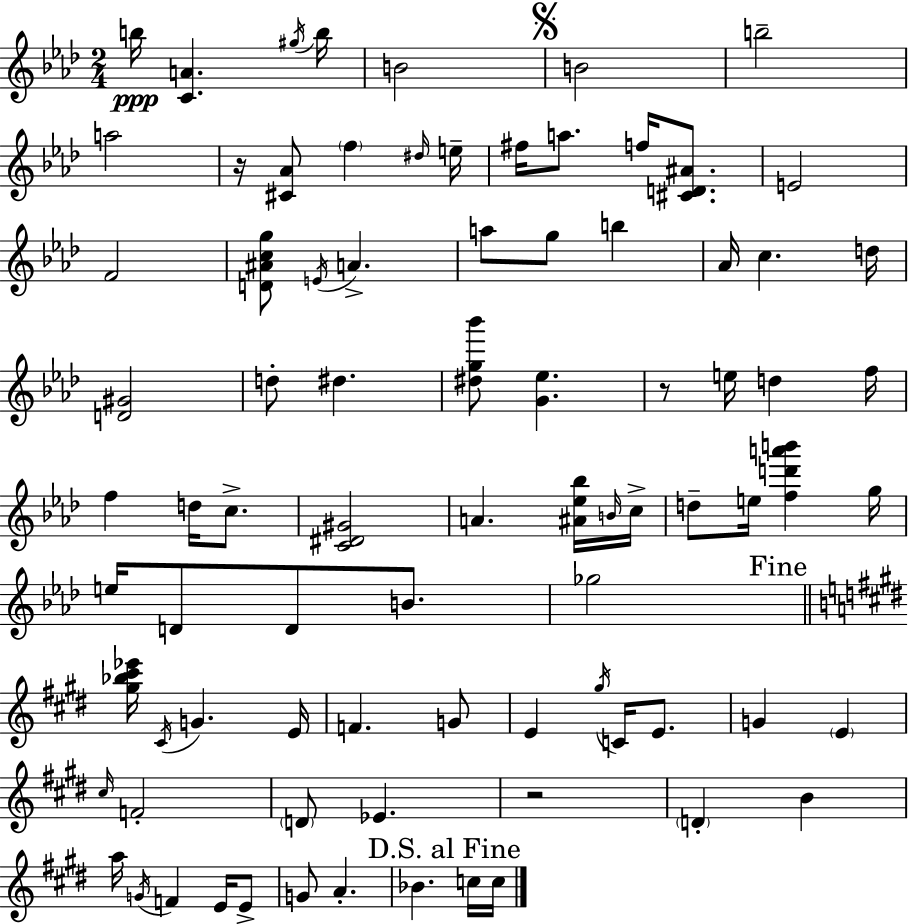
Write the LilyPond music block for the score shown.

{
  \clef treble
  \numericTimeSignature
  \time 2/4
  \key aes \major
  b''16\ppp <c' a'>4. \acciaccatura { gis''16 } b''16 | b'2 | \mark \markup { \musicglyph "scripts.segno" } b'2 | b''2-- | \break a''2 | r16 <cis' aes'>8 \parenthesize f''4 \grace { dis''16 } e''16-- | fis''16 a''8. f''16 <cis' d' ais'>8. | e'2 | \break f'2 | <d' ais' c'' g''>8 \acciaccatura { e'16 } a'4.-> | a''8 g''8 b''4 | aes'16 c''4. d''16 | \break <d' gis'>2 | d''8-. dis''4. | <dis'' g'' bes'''>8 <g' ees''>4. | r8 e''16 d''4 f''16 | \break f''4 d''16 c''8.-> | <c' dis' gis'>2 | a'4. <ais' ees'' bes''>16 \grace { b'16 } c''16-> | d''8-- e''16 <f'' d''' a''' b'''>4 g''16 | \break e''16 d'8 d'8 b'8. | ges''2 | \once \override Score.RehearsalMark.break-visibility = #begin-of-line-invisible \once \override Score.RehearsalMark.self-alignment-X = #RIGHT \mark "Fine" \bar "||" \break \key e \major <gis'' bes'' cis''' ees'''>16 \acciaccatura { cis'16 } g'4. e'16 | f'4. g'8 | e'4 \acciaccatura { gis''16 } c'16 e'8. | g'4 \parenthesize e'4 | \break \grace { cis''16 } f'2-. | \parenthesize d'8 ees'4. | r2 | \parenthesize d'4-. b'4 | \break a''16 \acciaccatura { g'16 } f'4 e'16 e'8-> | g'8 a'4.-. | bes'4. c''16 c''16 | \once \override Score.RehearsalMark.break-visibility = #begin-of-line-invisible \once \override Score.RehearsalMark.self-alignment-X = #RIGHT \mark "D.S. al Fine" \bar "|."
}